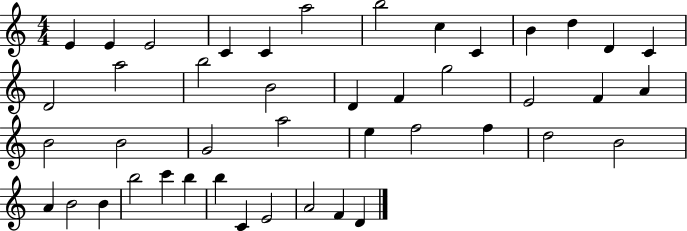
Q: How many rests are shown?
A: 0